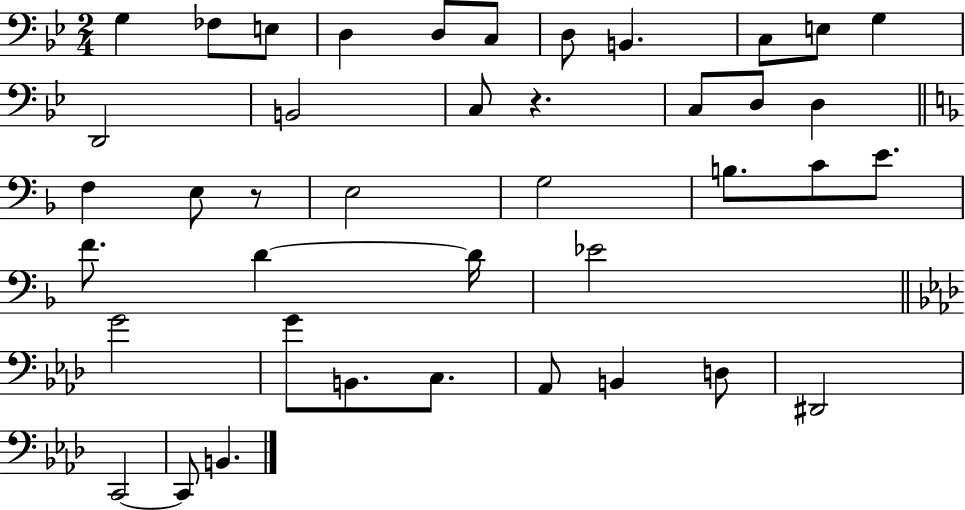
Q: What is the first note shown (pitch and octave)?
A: G3